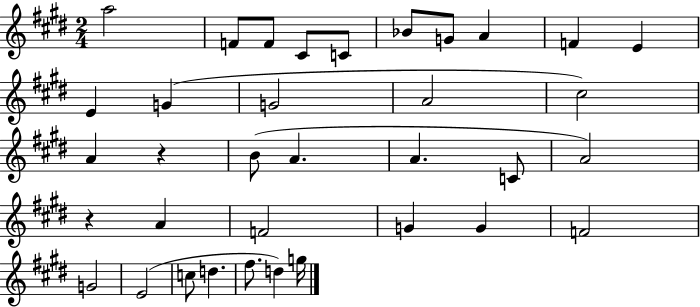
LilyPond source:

{
  \clef treble
  \numericTimeSignature
  \time 2/4
  \key e \major
  a''2 | f'8 f'8 cis'8 c'8 | bes'8 g'8 a'4 | f'4 e'4 | \break e'4 g'4( | g'2 | a'2 | cis''2) | \break a'4 r4 | b'8( a'4. | a'4. c'8 | a'2) | \break r4 a'4 | f'2 | g'4 g'4 | f'2 | \break g'2 | e'2( | c''8 d''4. | fis''8. d''4) g''16 | \break \bar "|."
}